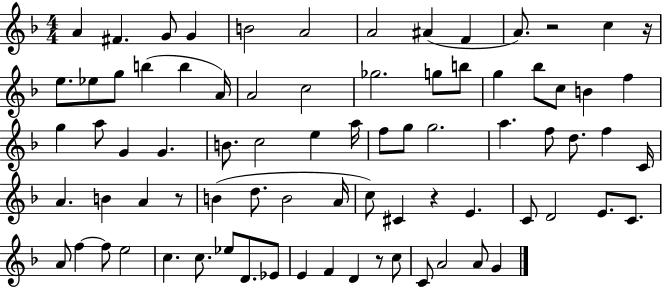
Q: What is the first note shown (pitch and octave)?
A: A4